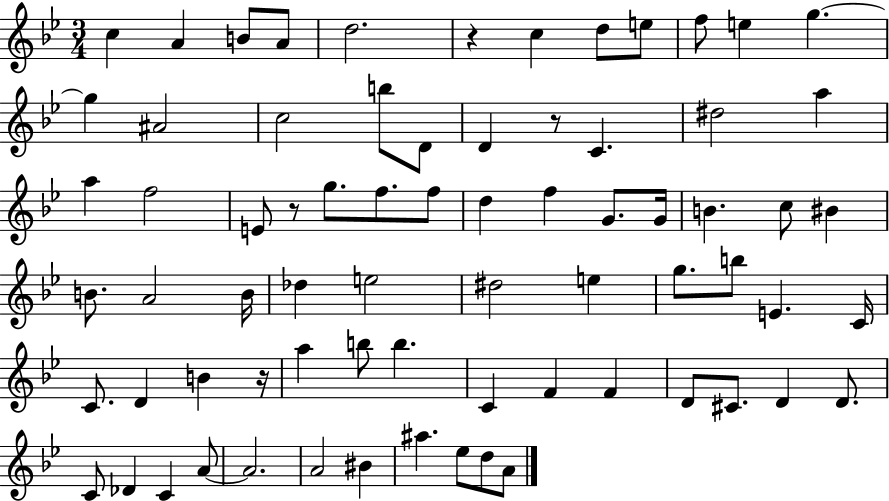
X:1
T:
M:3/4
L:1/8
K:Bb
c2 A2 =B A | d6 | z2 c2 d =e | f =e2 g3- |
g2 ^A4 | c4 =b D | D2 z C3 | ^d4 a2 |
a2 f4 | =E z g3/2 f3/2 f | d2 f2 G3/2 G/2 | =B3 c ^B2 |
=B3/2 A4 =B/2 | _d2 =e4 | ^d4 =e2 | g3/2 =b =E3 C/2 |
C3/2 D2 =B2 z/2 | a2 =b =b3 | C2 F2 F2 | D ^C3/2 D2 D3/2 |
C _D2 C2 A- | A6 | A4 ^B2 | ^a3 e d =A |]